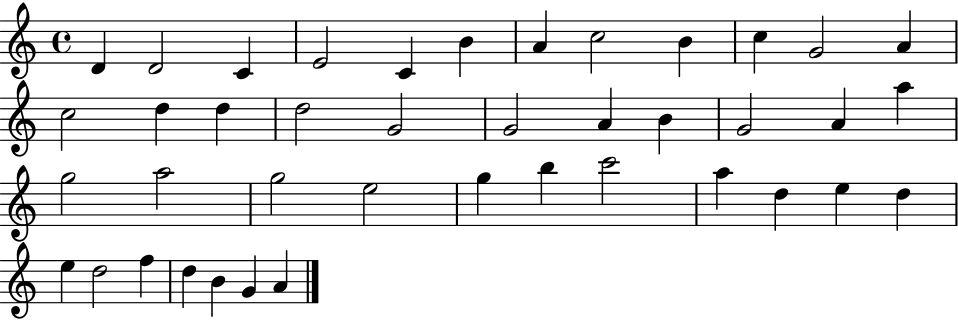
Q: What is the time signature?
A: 4/4